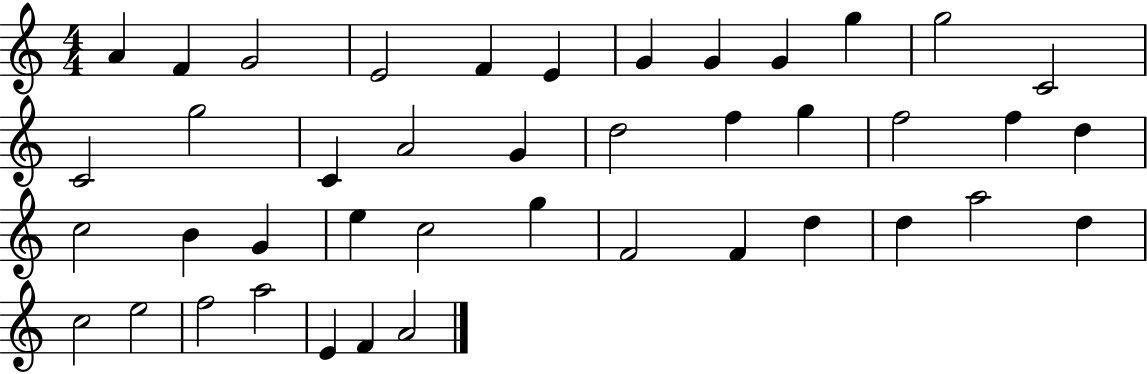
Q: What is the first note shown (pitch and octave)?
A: A4